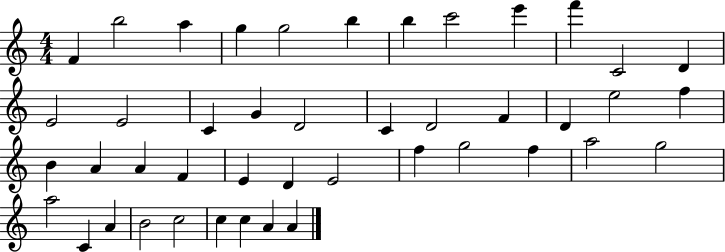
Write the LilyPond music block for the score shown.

{
  \clef treble
  \numericTimeSignature
  \time 4/4
  \key c \major
  f'4 b''2 a''4 | g''4 g''2 b''4 | b''4 c'''2 e'''4 | f'''4 c'2 d'4 | \break e'2 e'2 | c'4 g'4 d'2 | c'4 d'2 f'4 | d'4 e''2 f''4 | \break b'4 a'4 a'4 f'4 | e'4 d'4 e'2 | f''4 g''2 f''4 | a''2 g''2 | \break a''2 c'4 a'4 | b'2 c''2 | c''4 c''4 a'4 a'4 | \bar "|."
}